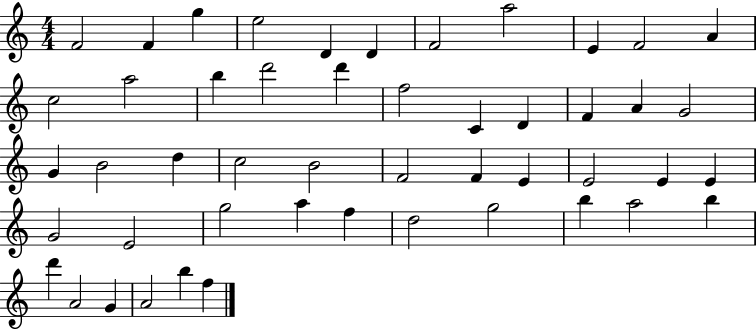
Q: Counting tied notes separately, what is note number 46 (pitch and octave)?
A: G4